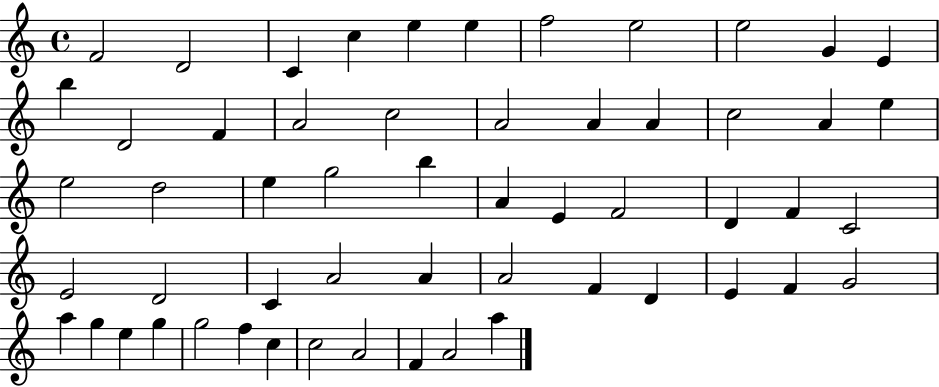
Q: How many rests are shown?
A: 0